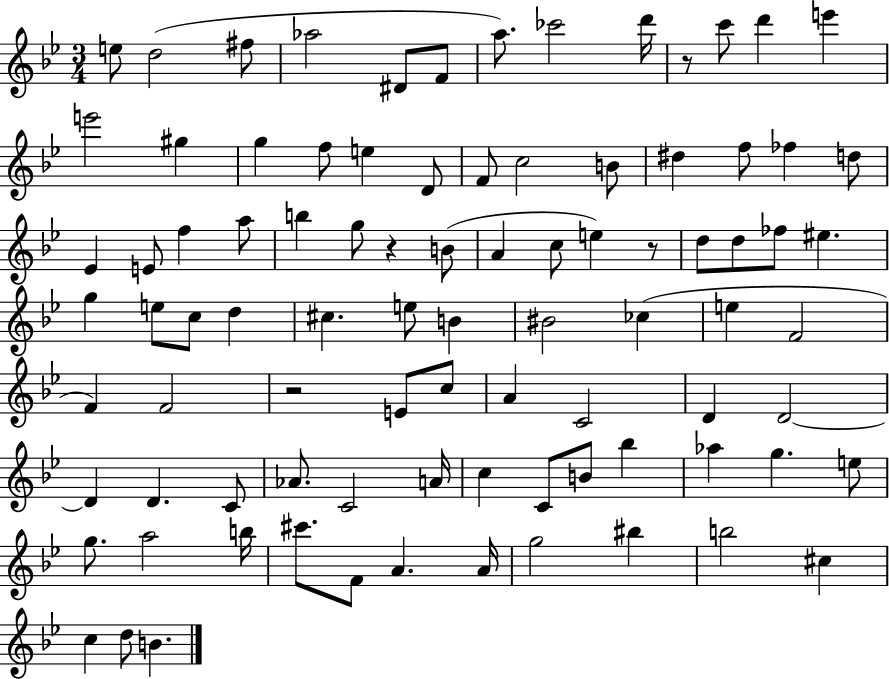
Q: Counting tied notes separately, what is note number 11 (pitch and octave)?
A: D6